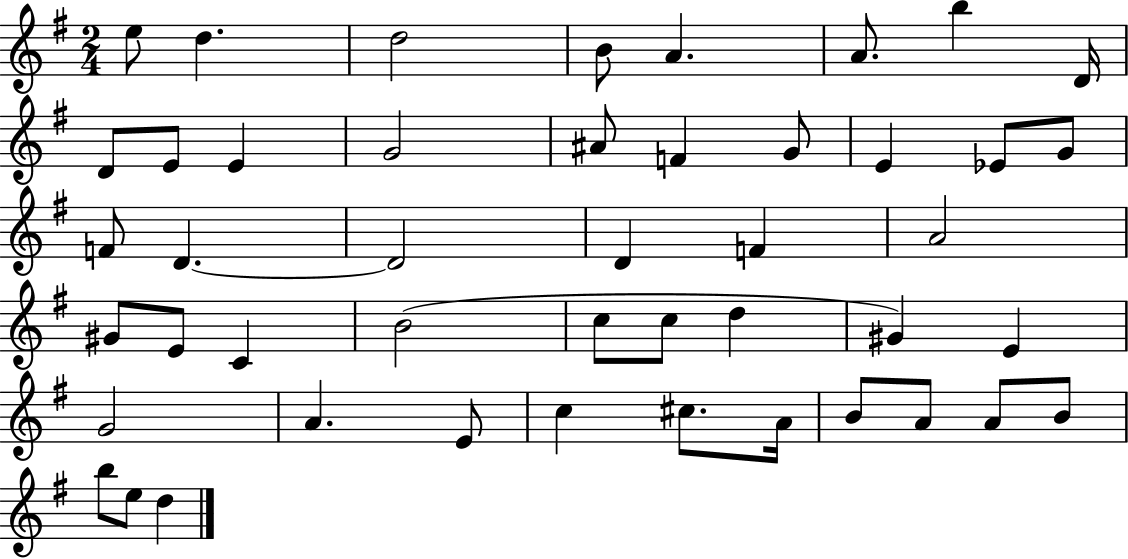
E5/e D5/q. D5/h B4/e A4/q. A4/e. B5/q D4/s D4/e E4/e E4/q G4/h A#4/e F4/q G4/e E4/q Eb4/e G4/e F4/e D4/q. D4/h D4/q F4/q A4/h G#4/e E4/e C4/q B4/h C5/e C5/e D5/q G#4/q E4/q G4/h A4/q. E4/e C5/q C#5/e. A4/s B4/e A4/e A4/e B4/e B5/e E5/e D5/q